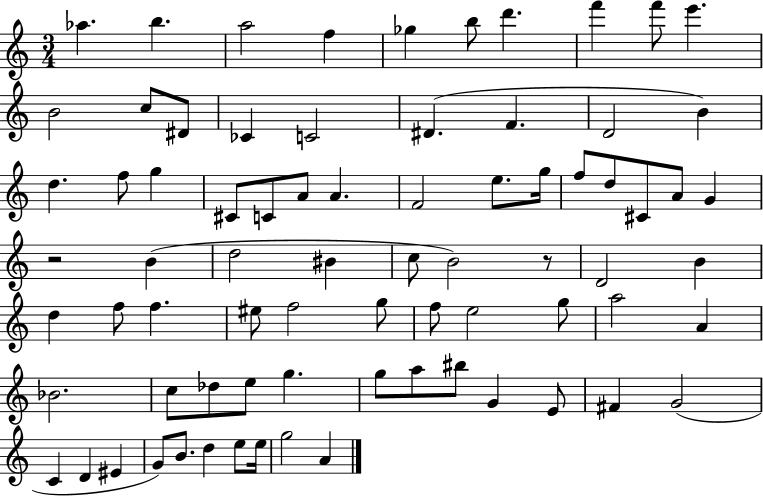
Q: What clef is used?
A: treble